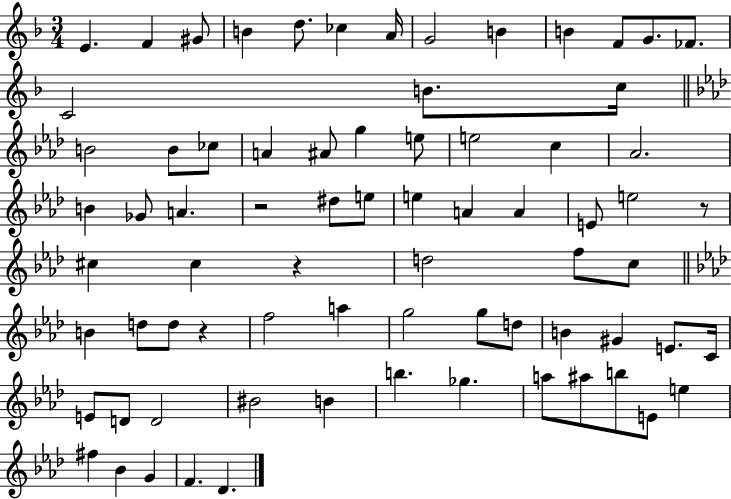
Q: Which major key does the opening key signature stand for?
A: F major